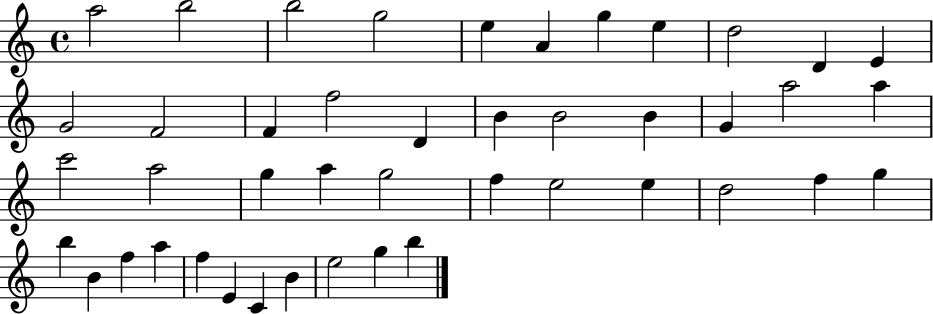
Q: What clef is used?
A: treble